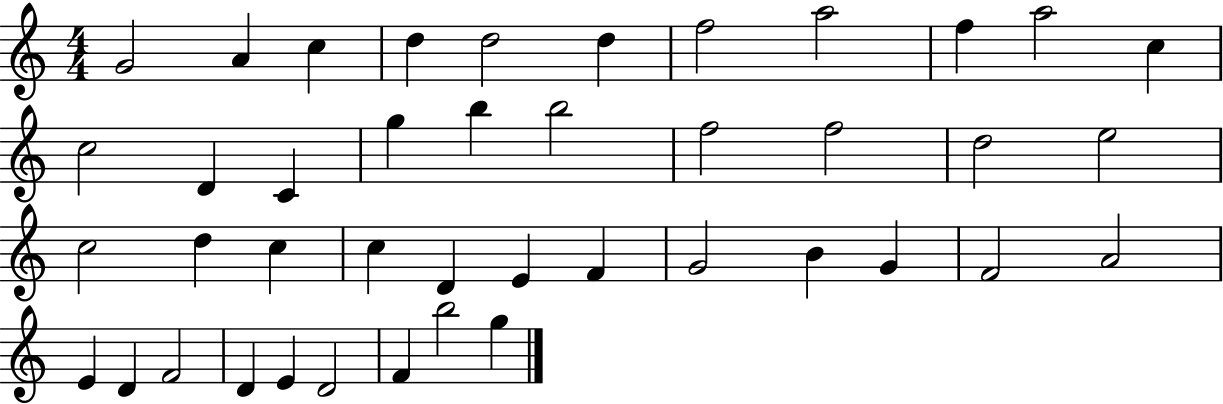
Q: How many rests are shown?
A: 0